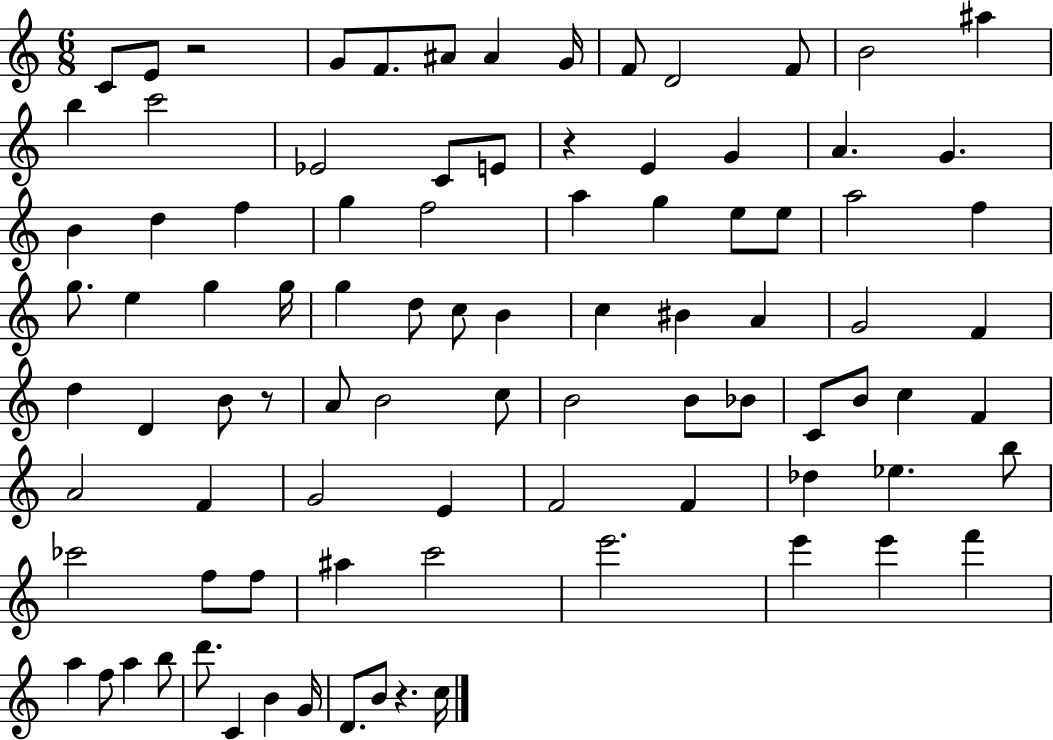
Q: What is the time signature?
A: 6/8